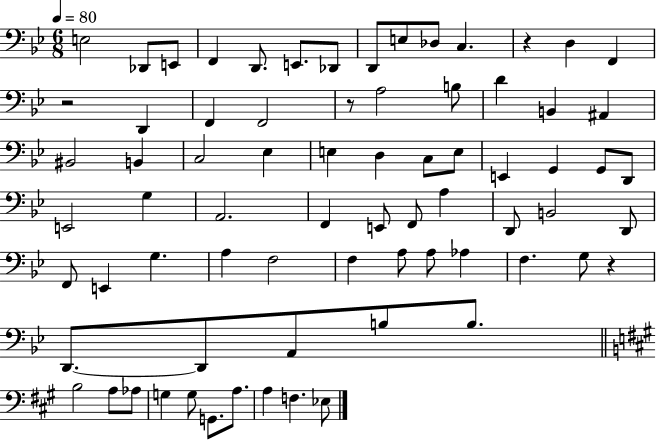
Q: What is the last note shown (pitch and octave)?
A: Eb3